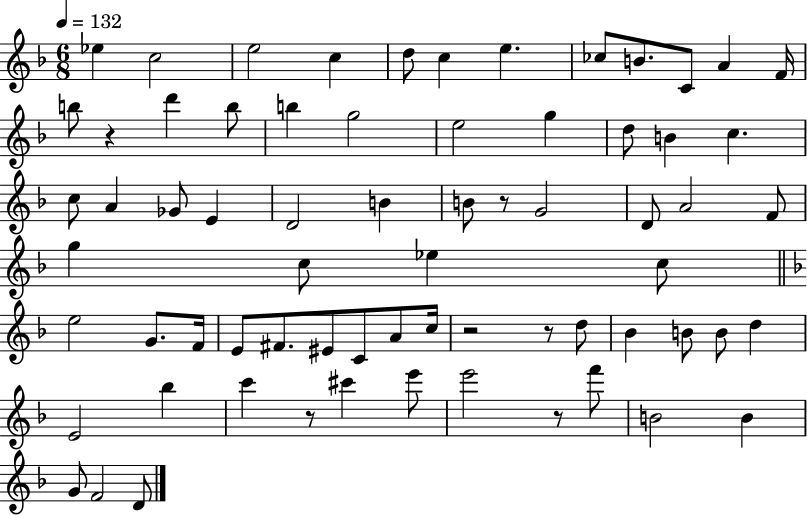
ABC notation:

X:1
T:
M:6/8
L:1/8
Q:1/4=132
K:F
_e2 c4 | e4 c2 | d c2 e3 | _c =B3/2 =C A2 F/2 |
=b z2 d'2 =b | =b2 g4 | e4 g2 | d =B2 c3 |
c A2 _G E2 | D4 =B2 | =B z G4 | D A4 F |
g2 c _e2 c ||
K:F
e4 G3/2 F/2 | E ^F3/2 ^E C A c/2 | z4 z d | B2 =B =B d2 |
E4 b2 | c'2 z ^c'2 e' | e'4 z f' | =B4 =B2 |
G F4 D |]